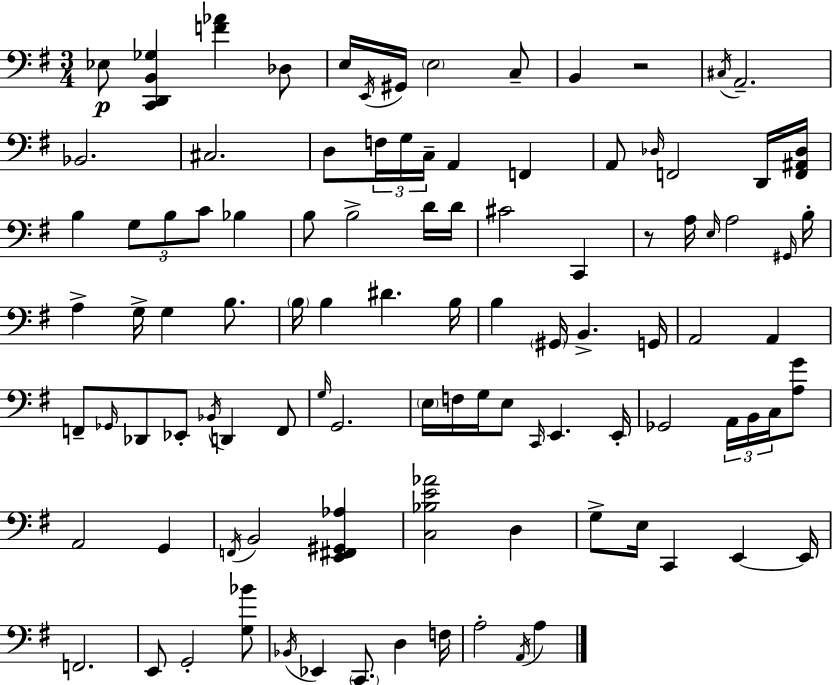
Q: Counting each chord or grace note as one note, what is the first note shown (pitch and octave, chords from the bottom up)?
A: Eb3